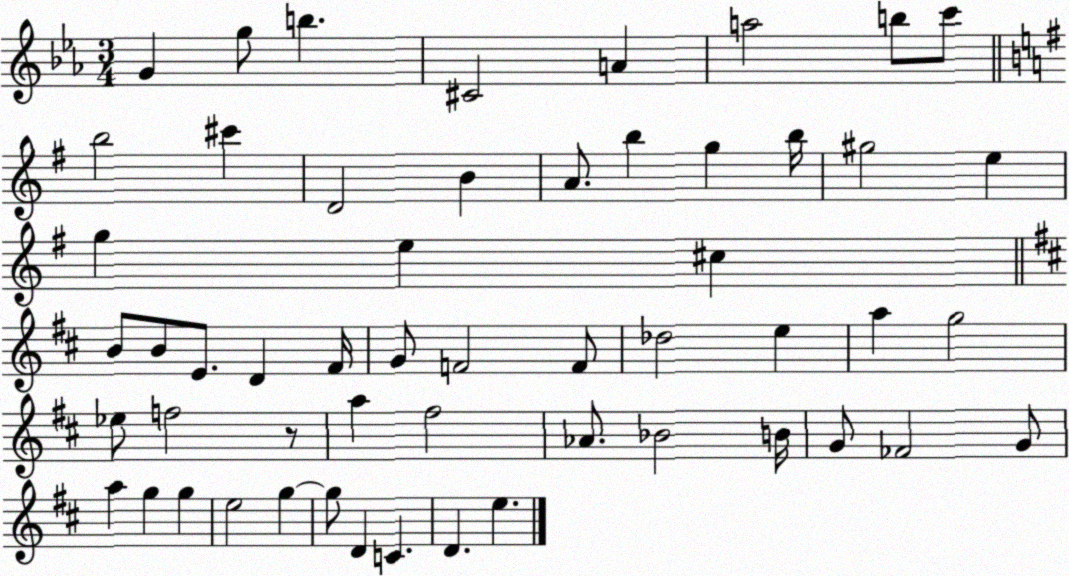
X:1
T:
M:3/4
L:1/8
K:Eb
G2 g =b3 | ^C4 =A2 | =a4 =b c' ||
K:G
b4 ^c'2 | D4 B2 | A3/2 b2 g2 b/2 | ^g4 e2 |
g2 e2 ^c2 ||
K:D
B B E3/2 D2 F/2 | G =F4 =F | _d4 e2 | a2 g4 |
_e =f4 z | a2 f4 | _A3/2 _B4 =B/2 | G _F4 G |
a2 g2 g2 | e4 g2- | g D2 =C3 | D3 e3 |]